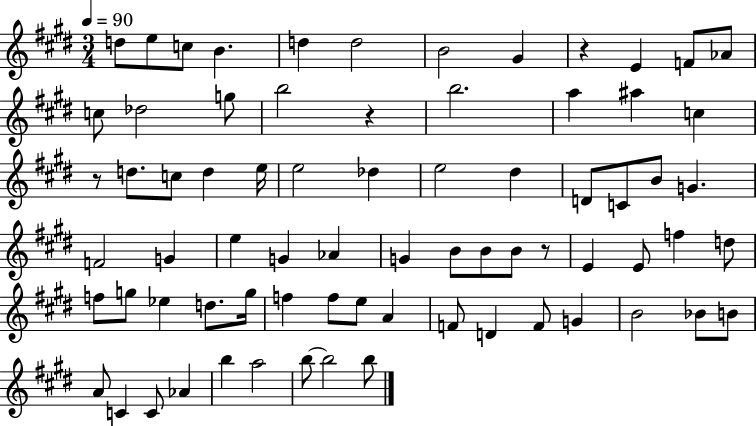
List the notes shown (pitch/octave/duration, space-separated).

D5/e E5/e C5/e B4/q. D5/q D5/h B4/h G#4/q R/q E4/q F4/e Ab4/e C5/e Db5/h G5/e B5/h R/q B5/h. A5/q A#5/q C5/q R/e D5/e. C5/e D5/q E5/s E5/h Db5/q E5/h D#5/q D4/e C4/e B4/e G4/q. F4/h G4/q E5/q G4/q Ab4/q G4/q B4/e B4/e B4/e R/e E4/q E4/e F5/q D5/e F5/e G5/e Eb5/q D5/e. G5/s F5/q F5/e E5/e A4/q F4/e D4/q F4/e G4/q B4/h Bb4/e B4/e A4/e C4/q C4/e Ab4/q B5/q A5/h B5/e B5/h B5/e